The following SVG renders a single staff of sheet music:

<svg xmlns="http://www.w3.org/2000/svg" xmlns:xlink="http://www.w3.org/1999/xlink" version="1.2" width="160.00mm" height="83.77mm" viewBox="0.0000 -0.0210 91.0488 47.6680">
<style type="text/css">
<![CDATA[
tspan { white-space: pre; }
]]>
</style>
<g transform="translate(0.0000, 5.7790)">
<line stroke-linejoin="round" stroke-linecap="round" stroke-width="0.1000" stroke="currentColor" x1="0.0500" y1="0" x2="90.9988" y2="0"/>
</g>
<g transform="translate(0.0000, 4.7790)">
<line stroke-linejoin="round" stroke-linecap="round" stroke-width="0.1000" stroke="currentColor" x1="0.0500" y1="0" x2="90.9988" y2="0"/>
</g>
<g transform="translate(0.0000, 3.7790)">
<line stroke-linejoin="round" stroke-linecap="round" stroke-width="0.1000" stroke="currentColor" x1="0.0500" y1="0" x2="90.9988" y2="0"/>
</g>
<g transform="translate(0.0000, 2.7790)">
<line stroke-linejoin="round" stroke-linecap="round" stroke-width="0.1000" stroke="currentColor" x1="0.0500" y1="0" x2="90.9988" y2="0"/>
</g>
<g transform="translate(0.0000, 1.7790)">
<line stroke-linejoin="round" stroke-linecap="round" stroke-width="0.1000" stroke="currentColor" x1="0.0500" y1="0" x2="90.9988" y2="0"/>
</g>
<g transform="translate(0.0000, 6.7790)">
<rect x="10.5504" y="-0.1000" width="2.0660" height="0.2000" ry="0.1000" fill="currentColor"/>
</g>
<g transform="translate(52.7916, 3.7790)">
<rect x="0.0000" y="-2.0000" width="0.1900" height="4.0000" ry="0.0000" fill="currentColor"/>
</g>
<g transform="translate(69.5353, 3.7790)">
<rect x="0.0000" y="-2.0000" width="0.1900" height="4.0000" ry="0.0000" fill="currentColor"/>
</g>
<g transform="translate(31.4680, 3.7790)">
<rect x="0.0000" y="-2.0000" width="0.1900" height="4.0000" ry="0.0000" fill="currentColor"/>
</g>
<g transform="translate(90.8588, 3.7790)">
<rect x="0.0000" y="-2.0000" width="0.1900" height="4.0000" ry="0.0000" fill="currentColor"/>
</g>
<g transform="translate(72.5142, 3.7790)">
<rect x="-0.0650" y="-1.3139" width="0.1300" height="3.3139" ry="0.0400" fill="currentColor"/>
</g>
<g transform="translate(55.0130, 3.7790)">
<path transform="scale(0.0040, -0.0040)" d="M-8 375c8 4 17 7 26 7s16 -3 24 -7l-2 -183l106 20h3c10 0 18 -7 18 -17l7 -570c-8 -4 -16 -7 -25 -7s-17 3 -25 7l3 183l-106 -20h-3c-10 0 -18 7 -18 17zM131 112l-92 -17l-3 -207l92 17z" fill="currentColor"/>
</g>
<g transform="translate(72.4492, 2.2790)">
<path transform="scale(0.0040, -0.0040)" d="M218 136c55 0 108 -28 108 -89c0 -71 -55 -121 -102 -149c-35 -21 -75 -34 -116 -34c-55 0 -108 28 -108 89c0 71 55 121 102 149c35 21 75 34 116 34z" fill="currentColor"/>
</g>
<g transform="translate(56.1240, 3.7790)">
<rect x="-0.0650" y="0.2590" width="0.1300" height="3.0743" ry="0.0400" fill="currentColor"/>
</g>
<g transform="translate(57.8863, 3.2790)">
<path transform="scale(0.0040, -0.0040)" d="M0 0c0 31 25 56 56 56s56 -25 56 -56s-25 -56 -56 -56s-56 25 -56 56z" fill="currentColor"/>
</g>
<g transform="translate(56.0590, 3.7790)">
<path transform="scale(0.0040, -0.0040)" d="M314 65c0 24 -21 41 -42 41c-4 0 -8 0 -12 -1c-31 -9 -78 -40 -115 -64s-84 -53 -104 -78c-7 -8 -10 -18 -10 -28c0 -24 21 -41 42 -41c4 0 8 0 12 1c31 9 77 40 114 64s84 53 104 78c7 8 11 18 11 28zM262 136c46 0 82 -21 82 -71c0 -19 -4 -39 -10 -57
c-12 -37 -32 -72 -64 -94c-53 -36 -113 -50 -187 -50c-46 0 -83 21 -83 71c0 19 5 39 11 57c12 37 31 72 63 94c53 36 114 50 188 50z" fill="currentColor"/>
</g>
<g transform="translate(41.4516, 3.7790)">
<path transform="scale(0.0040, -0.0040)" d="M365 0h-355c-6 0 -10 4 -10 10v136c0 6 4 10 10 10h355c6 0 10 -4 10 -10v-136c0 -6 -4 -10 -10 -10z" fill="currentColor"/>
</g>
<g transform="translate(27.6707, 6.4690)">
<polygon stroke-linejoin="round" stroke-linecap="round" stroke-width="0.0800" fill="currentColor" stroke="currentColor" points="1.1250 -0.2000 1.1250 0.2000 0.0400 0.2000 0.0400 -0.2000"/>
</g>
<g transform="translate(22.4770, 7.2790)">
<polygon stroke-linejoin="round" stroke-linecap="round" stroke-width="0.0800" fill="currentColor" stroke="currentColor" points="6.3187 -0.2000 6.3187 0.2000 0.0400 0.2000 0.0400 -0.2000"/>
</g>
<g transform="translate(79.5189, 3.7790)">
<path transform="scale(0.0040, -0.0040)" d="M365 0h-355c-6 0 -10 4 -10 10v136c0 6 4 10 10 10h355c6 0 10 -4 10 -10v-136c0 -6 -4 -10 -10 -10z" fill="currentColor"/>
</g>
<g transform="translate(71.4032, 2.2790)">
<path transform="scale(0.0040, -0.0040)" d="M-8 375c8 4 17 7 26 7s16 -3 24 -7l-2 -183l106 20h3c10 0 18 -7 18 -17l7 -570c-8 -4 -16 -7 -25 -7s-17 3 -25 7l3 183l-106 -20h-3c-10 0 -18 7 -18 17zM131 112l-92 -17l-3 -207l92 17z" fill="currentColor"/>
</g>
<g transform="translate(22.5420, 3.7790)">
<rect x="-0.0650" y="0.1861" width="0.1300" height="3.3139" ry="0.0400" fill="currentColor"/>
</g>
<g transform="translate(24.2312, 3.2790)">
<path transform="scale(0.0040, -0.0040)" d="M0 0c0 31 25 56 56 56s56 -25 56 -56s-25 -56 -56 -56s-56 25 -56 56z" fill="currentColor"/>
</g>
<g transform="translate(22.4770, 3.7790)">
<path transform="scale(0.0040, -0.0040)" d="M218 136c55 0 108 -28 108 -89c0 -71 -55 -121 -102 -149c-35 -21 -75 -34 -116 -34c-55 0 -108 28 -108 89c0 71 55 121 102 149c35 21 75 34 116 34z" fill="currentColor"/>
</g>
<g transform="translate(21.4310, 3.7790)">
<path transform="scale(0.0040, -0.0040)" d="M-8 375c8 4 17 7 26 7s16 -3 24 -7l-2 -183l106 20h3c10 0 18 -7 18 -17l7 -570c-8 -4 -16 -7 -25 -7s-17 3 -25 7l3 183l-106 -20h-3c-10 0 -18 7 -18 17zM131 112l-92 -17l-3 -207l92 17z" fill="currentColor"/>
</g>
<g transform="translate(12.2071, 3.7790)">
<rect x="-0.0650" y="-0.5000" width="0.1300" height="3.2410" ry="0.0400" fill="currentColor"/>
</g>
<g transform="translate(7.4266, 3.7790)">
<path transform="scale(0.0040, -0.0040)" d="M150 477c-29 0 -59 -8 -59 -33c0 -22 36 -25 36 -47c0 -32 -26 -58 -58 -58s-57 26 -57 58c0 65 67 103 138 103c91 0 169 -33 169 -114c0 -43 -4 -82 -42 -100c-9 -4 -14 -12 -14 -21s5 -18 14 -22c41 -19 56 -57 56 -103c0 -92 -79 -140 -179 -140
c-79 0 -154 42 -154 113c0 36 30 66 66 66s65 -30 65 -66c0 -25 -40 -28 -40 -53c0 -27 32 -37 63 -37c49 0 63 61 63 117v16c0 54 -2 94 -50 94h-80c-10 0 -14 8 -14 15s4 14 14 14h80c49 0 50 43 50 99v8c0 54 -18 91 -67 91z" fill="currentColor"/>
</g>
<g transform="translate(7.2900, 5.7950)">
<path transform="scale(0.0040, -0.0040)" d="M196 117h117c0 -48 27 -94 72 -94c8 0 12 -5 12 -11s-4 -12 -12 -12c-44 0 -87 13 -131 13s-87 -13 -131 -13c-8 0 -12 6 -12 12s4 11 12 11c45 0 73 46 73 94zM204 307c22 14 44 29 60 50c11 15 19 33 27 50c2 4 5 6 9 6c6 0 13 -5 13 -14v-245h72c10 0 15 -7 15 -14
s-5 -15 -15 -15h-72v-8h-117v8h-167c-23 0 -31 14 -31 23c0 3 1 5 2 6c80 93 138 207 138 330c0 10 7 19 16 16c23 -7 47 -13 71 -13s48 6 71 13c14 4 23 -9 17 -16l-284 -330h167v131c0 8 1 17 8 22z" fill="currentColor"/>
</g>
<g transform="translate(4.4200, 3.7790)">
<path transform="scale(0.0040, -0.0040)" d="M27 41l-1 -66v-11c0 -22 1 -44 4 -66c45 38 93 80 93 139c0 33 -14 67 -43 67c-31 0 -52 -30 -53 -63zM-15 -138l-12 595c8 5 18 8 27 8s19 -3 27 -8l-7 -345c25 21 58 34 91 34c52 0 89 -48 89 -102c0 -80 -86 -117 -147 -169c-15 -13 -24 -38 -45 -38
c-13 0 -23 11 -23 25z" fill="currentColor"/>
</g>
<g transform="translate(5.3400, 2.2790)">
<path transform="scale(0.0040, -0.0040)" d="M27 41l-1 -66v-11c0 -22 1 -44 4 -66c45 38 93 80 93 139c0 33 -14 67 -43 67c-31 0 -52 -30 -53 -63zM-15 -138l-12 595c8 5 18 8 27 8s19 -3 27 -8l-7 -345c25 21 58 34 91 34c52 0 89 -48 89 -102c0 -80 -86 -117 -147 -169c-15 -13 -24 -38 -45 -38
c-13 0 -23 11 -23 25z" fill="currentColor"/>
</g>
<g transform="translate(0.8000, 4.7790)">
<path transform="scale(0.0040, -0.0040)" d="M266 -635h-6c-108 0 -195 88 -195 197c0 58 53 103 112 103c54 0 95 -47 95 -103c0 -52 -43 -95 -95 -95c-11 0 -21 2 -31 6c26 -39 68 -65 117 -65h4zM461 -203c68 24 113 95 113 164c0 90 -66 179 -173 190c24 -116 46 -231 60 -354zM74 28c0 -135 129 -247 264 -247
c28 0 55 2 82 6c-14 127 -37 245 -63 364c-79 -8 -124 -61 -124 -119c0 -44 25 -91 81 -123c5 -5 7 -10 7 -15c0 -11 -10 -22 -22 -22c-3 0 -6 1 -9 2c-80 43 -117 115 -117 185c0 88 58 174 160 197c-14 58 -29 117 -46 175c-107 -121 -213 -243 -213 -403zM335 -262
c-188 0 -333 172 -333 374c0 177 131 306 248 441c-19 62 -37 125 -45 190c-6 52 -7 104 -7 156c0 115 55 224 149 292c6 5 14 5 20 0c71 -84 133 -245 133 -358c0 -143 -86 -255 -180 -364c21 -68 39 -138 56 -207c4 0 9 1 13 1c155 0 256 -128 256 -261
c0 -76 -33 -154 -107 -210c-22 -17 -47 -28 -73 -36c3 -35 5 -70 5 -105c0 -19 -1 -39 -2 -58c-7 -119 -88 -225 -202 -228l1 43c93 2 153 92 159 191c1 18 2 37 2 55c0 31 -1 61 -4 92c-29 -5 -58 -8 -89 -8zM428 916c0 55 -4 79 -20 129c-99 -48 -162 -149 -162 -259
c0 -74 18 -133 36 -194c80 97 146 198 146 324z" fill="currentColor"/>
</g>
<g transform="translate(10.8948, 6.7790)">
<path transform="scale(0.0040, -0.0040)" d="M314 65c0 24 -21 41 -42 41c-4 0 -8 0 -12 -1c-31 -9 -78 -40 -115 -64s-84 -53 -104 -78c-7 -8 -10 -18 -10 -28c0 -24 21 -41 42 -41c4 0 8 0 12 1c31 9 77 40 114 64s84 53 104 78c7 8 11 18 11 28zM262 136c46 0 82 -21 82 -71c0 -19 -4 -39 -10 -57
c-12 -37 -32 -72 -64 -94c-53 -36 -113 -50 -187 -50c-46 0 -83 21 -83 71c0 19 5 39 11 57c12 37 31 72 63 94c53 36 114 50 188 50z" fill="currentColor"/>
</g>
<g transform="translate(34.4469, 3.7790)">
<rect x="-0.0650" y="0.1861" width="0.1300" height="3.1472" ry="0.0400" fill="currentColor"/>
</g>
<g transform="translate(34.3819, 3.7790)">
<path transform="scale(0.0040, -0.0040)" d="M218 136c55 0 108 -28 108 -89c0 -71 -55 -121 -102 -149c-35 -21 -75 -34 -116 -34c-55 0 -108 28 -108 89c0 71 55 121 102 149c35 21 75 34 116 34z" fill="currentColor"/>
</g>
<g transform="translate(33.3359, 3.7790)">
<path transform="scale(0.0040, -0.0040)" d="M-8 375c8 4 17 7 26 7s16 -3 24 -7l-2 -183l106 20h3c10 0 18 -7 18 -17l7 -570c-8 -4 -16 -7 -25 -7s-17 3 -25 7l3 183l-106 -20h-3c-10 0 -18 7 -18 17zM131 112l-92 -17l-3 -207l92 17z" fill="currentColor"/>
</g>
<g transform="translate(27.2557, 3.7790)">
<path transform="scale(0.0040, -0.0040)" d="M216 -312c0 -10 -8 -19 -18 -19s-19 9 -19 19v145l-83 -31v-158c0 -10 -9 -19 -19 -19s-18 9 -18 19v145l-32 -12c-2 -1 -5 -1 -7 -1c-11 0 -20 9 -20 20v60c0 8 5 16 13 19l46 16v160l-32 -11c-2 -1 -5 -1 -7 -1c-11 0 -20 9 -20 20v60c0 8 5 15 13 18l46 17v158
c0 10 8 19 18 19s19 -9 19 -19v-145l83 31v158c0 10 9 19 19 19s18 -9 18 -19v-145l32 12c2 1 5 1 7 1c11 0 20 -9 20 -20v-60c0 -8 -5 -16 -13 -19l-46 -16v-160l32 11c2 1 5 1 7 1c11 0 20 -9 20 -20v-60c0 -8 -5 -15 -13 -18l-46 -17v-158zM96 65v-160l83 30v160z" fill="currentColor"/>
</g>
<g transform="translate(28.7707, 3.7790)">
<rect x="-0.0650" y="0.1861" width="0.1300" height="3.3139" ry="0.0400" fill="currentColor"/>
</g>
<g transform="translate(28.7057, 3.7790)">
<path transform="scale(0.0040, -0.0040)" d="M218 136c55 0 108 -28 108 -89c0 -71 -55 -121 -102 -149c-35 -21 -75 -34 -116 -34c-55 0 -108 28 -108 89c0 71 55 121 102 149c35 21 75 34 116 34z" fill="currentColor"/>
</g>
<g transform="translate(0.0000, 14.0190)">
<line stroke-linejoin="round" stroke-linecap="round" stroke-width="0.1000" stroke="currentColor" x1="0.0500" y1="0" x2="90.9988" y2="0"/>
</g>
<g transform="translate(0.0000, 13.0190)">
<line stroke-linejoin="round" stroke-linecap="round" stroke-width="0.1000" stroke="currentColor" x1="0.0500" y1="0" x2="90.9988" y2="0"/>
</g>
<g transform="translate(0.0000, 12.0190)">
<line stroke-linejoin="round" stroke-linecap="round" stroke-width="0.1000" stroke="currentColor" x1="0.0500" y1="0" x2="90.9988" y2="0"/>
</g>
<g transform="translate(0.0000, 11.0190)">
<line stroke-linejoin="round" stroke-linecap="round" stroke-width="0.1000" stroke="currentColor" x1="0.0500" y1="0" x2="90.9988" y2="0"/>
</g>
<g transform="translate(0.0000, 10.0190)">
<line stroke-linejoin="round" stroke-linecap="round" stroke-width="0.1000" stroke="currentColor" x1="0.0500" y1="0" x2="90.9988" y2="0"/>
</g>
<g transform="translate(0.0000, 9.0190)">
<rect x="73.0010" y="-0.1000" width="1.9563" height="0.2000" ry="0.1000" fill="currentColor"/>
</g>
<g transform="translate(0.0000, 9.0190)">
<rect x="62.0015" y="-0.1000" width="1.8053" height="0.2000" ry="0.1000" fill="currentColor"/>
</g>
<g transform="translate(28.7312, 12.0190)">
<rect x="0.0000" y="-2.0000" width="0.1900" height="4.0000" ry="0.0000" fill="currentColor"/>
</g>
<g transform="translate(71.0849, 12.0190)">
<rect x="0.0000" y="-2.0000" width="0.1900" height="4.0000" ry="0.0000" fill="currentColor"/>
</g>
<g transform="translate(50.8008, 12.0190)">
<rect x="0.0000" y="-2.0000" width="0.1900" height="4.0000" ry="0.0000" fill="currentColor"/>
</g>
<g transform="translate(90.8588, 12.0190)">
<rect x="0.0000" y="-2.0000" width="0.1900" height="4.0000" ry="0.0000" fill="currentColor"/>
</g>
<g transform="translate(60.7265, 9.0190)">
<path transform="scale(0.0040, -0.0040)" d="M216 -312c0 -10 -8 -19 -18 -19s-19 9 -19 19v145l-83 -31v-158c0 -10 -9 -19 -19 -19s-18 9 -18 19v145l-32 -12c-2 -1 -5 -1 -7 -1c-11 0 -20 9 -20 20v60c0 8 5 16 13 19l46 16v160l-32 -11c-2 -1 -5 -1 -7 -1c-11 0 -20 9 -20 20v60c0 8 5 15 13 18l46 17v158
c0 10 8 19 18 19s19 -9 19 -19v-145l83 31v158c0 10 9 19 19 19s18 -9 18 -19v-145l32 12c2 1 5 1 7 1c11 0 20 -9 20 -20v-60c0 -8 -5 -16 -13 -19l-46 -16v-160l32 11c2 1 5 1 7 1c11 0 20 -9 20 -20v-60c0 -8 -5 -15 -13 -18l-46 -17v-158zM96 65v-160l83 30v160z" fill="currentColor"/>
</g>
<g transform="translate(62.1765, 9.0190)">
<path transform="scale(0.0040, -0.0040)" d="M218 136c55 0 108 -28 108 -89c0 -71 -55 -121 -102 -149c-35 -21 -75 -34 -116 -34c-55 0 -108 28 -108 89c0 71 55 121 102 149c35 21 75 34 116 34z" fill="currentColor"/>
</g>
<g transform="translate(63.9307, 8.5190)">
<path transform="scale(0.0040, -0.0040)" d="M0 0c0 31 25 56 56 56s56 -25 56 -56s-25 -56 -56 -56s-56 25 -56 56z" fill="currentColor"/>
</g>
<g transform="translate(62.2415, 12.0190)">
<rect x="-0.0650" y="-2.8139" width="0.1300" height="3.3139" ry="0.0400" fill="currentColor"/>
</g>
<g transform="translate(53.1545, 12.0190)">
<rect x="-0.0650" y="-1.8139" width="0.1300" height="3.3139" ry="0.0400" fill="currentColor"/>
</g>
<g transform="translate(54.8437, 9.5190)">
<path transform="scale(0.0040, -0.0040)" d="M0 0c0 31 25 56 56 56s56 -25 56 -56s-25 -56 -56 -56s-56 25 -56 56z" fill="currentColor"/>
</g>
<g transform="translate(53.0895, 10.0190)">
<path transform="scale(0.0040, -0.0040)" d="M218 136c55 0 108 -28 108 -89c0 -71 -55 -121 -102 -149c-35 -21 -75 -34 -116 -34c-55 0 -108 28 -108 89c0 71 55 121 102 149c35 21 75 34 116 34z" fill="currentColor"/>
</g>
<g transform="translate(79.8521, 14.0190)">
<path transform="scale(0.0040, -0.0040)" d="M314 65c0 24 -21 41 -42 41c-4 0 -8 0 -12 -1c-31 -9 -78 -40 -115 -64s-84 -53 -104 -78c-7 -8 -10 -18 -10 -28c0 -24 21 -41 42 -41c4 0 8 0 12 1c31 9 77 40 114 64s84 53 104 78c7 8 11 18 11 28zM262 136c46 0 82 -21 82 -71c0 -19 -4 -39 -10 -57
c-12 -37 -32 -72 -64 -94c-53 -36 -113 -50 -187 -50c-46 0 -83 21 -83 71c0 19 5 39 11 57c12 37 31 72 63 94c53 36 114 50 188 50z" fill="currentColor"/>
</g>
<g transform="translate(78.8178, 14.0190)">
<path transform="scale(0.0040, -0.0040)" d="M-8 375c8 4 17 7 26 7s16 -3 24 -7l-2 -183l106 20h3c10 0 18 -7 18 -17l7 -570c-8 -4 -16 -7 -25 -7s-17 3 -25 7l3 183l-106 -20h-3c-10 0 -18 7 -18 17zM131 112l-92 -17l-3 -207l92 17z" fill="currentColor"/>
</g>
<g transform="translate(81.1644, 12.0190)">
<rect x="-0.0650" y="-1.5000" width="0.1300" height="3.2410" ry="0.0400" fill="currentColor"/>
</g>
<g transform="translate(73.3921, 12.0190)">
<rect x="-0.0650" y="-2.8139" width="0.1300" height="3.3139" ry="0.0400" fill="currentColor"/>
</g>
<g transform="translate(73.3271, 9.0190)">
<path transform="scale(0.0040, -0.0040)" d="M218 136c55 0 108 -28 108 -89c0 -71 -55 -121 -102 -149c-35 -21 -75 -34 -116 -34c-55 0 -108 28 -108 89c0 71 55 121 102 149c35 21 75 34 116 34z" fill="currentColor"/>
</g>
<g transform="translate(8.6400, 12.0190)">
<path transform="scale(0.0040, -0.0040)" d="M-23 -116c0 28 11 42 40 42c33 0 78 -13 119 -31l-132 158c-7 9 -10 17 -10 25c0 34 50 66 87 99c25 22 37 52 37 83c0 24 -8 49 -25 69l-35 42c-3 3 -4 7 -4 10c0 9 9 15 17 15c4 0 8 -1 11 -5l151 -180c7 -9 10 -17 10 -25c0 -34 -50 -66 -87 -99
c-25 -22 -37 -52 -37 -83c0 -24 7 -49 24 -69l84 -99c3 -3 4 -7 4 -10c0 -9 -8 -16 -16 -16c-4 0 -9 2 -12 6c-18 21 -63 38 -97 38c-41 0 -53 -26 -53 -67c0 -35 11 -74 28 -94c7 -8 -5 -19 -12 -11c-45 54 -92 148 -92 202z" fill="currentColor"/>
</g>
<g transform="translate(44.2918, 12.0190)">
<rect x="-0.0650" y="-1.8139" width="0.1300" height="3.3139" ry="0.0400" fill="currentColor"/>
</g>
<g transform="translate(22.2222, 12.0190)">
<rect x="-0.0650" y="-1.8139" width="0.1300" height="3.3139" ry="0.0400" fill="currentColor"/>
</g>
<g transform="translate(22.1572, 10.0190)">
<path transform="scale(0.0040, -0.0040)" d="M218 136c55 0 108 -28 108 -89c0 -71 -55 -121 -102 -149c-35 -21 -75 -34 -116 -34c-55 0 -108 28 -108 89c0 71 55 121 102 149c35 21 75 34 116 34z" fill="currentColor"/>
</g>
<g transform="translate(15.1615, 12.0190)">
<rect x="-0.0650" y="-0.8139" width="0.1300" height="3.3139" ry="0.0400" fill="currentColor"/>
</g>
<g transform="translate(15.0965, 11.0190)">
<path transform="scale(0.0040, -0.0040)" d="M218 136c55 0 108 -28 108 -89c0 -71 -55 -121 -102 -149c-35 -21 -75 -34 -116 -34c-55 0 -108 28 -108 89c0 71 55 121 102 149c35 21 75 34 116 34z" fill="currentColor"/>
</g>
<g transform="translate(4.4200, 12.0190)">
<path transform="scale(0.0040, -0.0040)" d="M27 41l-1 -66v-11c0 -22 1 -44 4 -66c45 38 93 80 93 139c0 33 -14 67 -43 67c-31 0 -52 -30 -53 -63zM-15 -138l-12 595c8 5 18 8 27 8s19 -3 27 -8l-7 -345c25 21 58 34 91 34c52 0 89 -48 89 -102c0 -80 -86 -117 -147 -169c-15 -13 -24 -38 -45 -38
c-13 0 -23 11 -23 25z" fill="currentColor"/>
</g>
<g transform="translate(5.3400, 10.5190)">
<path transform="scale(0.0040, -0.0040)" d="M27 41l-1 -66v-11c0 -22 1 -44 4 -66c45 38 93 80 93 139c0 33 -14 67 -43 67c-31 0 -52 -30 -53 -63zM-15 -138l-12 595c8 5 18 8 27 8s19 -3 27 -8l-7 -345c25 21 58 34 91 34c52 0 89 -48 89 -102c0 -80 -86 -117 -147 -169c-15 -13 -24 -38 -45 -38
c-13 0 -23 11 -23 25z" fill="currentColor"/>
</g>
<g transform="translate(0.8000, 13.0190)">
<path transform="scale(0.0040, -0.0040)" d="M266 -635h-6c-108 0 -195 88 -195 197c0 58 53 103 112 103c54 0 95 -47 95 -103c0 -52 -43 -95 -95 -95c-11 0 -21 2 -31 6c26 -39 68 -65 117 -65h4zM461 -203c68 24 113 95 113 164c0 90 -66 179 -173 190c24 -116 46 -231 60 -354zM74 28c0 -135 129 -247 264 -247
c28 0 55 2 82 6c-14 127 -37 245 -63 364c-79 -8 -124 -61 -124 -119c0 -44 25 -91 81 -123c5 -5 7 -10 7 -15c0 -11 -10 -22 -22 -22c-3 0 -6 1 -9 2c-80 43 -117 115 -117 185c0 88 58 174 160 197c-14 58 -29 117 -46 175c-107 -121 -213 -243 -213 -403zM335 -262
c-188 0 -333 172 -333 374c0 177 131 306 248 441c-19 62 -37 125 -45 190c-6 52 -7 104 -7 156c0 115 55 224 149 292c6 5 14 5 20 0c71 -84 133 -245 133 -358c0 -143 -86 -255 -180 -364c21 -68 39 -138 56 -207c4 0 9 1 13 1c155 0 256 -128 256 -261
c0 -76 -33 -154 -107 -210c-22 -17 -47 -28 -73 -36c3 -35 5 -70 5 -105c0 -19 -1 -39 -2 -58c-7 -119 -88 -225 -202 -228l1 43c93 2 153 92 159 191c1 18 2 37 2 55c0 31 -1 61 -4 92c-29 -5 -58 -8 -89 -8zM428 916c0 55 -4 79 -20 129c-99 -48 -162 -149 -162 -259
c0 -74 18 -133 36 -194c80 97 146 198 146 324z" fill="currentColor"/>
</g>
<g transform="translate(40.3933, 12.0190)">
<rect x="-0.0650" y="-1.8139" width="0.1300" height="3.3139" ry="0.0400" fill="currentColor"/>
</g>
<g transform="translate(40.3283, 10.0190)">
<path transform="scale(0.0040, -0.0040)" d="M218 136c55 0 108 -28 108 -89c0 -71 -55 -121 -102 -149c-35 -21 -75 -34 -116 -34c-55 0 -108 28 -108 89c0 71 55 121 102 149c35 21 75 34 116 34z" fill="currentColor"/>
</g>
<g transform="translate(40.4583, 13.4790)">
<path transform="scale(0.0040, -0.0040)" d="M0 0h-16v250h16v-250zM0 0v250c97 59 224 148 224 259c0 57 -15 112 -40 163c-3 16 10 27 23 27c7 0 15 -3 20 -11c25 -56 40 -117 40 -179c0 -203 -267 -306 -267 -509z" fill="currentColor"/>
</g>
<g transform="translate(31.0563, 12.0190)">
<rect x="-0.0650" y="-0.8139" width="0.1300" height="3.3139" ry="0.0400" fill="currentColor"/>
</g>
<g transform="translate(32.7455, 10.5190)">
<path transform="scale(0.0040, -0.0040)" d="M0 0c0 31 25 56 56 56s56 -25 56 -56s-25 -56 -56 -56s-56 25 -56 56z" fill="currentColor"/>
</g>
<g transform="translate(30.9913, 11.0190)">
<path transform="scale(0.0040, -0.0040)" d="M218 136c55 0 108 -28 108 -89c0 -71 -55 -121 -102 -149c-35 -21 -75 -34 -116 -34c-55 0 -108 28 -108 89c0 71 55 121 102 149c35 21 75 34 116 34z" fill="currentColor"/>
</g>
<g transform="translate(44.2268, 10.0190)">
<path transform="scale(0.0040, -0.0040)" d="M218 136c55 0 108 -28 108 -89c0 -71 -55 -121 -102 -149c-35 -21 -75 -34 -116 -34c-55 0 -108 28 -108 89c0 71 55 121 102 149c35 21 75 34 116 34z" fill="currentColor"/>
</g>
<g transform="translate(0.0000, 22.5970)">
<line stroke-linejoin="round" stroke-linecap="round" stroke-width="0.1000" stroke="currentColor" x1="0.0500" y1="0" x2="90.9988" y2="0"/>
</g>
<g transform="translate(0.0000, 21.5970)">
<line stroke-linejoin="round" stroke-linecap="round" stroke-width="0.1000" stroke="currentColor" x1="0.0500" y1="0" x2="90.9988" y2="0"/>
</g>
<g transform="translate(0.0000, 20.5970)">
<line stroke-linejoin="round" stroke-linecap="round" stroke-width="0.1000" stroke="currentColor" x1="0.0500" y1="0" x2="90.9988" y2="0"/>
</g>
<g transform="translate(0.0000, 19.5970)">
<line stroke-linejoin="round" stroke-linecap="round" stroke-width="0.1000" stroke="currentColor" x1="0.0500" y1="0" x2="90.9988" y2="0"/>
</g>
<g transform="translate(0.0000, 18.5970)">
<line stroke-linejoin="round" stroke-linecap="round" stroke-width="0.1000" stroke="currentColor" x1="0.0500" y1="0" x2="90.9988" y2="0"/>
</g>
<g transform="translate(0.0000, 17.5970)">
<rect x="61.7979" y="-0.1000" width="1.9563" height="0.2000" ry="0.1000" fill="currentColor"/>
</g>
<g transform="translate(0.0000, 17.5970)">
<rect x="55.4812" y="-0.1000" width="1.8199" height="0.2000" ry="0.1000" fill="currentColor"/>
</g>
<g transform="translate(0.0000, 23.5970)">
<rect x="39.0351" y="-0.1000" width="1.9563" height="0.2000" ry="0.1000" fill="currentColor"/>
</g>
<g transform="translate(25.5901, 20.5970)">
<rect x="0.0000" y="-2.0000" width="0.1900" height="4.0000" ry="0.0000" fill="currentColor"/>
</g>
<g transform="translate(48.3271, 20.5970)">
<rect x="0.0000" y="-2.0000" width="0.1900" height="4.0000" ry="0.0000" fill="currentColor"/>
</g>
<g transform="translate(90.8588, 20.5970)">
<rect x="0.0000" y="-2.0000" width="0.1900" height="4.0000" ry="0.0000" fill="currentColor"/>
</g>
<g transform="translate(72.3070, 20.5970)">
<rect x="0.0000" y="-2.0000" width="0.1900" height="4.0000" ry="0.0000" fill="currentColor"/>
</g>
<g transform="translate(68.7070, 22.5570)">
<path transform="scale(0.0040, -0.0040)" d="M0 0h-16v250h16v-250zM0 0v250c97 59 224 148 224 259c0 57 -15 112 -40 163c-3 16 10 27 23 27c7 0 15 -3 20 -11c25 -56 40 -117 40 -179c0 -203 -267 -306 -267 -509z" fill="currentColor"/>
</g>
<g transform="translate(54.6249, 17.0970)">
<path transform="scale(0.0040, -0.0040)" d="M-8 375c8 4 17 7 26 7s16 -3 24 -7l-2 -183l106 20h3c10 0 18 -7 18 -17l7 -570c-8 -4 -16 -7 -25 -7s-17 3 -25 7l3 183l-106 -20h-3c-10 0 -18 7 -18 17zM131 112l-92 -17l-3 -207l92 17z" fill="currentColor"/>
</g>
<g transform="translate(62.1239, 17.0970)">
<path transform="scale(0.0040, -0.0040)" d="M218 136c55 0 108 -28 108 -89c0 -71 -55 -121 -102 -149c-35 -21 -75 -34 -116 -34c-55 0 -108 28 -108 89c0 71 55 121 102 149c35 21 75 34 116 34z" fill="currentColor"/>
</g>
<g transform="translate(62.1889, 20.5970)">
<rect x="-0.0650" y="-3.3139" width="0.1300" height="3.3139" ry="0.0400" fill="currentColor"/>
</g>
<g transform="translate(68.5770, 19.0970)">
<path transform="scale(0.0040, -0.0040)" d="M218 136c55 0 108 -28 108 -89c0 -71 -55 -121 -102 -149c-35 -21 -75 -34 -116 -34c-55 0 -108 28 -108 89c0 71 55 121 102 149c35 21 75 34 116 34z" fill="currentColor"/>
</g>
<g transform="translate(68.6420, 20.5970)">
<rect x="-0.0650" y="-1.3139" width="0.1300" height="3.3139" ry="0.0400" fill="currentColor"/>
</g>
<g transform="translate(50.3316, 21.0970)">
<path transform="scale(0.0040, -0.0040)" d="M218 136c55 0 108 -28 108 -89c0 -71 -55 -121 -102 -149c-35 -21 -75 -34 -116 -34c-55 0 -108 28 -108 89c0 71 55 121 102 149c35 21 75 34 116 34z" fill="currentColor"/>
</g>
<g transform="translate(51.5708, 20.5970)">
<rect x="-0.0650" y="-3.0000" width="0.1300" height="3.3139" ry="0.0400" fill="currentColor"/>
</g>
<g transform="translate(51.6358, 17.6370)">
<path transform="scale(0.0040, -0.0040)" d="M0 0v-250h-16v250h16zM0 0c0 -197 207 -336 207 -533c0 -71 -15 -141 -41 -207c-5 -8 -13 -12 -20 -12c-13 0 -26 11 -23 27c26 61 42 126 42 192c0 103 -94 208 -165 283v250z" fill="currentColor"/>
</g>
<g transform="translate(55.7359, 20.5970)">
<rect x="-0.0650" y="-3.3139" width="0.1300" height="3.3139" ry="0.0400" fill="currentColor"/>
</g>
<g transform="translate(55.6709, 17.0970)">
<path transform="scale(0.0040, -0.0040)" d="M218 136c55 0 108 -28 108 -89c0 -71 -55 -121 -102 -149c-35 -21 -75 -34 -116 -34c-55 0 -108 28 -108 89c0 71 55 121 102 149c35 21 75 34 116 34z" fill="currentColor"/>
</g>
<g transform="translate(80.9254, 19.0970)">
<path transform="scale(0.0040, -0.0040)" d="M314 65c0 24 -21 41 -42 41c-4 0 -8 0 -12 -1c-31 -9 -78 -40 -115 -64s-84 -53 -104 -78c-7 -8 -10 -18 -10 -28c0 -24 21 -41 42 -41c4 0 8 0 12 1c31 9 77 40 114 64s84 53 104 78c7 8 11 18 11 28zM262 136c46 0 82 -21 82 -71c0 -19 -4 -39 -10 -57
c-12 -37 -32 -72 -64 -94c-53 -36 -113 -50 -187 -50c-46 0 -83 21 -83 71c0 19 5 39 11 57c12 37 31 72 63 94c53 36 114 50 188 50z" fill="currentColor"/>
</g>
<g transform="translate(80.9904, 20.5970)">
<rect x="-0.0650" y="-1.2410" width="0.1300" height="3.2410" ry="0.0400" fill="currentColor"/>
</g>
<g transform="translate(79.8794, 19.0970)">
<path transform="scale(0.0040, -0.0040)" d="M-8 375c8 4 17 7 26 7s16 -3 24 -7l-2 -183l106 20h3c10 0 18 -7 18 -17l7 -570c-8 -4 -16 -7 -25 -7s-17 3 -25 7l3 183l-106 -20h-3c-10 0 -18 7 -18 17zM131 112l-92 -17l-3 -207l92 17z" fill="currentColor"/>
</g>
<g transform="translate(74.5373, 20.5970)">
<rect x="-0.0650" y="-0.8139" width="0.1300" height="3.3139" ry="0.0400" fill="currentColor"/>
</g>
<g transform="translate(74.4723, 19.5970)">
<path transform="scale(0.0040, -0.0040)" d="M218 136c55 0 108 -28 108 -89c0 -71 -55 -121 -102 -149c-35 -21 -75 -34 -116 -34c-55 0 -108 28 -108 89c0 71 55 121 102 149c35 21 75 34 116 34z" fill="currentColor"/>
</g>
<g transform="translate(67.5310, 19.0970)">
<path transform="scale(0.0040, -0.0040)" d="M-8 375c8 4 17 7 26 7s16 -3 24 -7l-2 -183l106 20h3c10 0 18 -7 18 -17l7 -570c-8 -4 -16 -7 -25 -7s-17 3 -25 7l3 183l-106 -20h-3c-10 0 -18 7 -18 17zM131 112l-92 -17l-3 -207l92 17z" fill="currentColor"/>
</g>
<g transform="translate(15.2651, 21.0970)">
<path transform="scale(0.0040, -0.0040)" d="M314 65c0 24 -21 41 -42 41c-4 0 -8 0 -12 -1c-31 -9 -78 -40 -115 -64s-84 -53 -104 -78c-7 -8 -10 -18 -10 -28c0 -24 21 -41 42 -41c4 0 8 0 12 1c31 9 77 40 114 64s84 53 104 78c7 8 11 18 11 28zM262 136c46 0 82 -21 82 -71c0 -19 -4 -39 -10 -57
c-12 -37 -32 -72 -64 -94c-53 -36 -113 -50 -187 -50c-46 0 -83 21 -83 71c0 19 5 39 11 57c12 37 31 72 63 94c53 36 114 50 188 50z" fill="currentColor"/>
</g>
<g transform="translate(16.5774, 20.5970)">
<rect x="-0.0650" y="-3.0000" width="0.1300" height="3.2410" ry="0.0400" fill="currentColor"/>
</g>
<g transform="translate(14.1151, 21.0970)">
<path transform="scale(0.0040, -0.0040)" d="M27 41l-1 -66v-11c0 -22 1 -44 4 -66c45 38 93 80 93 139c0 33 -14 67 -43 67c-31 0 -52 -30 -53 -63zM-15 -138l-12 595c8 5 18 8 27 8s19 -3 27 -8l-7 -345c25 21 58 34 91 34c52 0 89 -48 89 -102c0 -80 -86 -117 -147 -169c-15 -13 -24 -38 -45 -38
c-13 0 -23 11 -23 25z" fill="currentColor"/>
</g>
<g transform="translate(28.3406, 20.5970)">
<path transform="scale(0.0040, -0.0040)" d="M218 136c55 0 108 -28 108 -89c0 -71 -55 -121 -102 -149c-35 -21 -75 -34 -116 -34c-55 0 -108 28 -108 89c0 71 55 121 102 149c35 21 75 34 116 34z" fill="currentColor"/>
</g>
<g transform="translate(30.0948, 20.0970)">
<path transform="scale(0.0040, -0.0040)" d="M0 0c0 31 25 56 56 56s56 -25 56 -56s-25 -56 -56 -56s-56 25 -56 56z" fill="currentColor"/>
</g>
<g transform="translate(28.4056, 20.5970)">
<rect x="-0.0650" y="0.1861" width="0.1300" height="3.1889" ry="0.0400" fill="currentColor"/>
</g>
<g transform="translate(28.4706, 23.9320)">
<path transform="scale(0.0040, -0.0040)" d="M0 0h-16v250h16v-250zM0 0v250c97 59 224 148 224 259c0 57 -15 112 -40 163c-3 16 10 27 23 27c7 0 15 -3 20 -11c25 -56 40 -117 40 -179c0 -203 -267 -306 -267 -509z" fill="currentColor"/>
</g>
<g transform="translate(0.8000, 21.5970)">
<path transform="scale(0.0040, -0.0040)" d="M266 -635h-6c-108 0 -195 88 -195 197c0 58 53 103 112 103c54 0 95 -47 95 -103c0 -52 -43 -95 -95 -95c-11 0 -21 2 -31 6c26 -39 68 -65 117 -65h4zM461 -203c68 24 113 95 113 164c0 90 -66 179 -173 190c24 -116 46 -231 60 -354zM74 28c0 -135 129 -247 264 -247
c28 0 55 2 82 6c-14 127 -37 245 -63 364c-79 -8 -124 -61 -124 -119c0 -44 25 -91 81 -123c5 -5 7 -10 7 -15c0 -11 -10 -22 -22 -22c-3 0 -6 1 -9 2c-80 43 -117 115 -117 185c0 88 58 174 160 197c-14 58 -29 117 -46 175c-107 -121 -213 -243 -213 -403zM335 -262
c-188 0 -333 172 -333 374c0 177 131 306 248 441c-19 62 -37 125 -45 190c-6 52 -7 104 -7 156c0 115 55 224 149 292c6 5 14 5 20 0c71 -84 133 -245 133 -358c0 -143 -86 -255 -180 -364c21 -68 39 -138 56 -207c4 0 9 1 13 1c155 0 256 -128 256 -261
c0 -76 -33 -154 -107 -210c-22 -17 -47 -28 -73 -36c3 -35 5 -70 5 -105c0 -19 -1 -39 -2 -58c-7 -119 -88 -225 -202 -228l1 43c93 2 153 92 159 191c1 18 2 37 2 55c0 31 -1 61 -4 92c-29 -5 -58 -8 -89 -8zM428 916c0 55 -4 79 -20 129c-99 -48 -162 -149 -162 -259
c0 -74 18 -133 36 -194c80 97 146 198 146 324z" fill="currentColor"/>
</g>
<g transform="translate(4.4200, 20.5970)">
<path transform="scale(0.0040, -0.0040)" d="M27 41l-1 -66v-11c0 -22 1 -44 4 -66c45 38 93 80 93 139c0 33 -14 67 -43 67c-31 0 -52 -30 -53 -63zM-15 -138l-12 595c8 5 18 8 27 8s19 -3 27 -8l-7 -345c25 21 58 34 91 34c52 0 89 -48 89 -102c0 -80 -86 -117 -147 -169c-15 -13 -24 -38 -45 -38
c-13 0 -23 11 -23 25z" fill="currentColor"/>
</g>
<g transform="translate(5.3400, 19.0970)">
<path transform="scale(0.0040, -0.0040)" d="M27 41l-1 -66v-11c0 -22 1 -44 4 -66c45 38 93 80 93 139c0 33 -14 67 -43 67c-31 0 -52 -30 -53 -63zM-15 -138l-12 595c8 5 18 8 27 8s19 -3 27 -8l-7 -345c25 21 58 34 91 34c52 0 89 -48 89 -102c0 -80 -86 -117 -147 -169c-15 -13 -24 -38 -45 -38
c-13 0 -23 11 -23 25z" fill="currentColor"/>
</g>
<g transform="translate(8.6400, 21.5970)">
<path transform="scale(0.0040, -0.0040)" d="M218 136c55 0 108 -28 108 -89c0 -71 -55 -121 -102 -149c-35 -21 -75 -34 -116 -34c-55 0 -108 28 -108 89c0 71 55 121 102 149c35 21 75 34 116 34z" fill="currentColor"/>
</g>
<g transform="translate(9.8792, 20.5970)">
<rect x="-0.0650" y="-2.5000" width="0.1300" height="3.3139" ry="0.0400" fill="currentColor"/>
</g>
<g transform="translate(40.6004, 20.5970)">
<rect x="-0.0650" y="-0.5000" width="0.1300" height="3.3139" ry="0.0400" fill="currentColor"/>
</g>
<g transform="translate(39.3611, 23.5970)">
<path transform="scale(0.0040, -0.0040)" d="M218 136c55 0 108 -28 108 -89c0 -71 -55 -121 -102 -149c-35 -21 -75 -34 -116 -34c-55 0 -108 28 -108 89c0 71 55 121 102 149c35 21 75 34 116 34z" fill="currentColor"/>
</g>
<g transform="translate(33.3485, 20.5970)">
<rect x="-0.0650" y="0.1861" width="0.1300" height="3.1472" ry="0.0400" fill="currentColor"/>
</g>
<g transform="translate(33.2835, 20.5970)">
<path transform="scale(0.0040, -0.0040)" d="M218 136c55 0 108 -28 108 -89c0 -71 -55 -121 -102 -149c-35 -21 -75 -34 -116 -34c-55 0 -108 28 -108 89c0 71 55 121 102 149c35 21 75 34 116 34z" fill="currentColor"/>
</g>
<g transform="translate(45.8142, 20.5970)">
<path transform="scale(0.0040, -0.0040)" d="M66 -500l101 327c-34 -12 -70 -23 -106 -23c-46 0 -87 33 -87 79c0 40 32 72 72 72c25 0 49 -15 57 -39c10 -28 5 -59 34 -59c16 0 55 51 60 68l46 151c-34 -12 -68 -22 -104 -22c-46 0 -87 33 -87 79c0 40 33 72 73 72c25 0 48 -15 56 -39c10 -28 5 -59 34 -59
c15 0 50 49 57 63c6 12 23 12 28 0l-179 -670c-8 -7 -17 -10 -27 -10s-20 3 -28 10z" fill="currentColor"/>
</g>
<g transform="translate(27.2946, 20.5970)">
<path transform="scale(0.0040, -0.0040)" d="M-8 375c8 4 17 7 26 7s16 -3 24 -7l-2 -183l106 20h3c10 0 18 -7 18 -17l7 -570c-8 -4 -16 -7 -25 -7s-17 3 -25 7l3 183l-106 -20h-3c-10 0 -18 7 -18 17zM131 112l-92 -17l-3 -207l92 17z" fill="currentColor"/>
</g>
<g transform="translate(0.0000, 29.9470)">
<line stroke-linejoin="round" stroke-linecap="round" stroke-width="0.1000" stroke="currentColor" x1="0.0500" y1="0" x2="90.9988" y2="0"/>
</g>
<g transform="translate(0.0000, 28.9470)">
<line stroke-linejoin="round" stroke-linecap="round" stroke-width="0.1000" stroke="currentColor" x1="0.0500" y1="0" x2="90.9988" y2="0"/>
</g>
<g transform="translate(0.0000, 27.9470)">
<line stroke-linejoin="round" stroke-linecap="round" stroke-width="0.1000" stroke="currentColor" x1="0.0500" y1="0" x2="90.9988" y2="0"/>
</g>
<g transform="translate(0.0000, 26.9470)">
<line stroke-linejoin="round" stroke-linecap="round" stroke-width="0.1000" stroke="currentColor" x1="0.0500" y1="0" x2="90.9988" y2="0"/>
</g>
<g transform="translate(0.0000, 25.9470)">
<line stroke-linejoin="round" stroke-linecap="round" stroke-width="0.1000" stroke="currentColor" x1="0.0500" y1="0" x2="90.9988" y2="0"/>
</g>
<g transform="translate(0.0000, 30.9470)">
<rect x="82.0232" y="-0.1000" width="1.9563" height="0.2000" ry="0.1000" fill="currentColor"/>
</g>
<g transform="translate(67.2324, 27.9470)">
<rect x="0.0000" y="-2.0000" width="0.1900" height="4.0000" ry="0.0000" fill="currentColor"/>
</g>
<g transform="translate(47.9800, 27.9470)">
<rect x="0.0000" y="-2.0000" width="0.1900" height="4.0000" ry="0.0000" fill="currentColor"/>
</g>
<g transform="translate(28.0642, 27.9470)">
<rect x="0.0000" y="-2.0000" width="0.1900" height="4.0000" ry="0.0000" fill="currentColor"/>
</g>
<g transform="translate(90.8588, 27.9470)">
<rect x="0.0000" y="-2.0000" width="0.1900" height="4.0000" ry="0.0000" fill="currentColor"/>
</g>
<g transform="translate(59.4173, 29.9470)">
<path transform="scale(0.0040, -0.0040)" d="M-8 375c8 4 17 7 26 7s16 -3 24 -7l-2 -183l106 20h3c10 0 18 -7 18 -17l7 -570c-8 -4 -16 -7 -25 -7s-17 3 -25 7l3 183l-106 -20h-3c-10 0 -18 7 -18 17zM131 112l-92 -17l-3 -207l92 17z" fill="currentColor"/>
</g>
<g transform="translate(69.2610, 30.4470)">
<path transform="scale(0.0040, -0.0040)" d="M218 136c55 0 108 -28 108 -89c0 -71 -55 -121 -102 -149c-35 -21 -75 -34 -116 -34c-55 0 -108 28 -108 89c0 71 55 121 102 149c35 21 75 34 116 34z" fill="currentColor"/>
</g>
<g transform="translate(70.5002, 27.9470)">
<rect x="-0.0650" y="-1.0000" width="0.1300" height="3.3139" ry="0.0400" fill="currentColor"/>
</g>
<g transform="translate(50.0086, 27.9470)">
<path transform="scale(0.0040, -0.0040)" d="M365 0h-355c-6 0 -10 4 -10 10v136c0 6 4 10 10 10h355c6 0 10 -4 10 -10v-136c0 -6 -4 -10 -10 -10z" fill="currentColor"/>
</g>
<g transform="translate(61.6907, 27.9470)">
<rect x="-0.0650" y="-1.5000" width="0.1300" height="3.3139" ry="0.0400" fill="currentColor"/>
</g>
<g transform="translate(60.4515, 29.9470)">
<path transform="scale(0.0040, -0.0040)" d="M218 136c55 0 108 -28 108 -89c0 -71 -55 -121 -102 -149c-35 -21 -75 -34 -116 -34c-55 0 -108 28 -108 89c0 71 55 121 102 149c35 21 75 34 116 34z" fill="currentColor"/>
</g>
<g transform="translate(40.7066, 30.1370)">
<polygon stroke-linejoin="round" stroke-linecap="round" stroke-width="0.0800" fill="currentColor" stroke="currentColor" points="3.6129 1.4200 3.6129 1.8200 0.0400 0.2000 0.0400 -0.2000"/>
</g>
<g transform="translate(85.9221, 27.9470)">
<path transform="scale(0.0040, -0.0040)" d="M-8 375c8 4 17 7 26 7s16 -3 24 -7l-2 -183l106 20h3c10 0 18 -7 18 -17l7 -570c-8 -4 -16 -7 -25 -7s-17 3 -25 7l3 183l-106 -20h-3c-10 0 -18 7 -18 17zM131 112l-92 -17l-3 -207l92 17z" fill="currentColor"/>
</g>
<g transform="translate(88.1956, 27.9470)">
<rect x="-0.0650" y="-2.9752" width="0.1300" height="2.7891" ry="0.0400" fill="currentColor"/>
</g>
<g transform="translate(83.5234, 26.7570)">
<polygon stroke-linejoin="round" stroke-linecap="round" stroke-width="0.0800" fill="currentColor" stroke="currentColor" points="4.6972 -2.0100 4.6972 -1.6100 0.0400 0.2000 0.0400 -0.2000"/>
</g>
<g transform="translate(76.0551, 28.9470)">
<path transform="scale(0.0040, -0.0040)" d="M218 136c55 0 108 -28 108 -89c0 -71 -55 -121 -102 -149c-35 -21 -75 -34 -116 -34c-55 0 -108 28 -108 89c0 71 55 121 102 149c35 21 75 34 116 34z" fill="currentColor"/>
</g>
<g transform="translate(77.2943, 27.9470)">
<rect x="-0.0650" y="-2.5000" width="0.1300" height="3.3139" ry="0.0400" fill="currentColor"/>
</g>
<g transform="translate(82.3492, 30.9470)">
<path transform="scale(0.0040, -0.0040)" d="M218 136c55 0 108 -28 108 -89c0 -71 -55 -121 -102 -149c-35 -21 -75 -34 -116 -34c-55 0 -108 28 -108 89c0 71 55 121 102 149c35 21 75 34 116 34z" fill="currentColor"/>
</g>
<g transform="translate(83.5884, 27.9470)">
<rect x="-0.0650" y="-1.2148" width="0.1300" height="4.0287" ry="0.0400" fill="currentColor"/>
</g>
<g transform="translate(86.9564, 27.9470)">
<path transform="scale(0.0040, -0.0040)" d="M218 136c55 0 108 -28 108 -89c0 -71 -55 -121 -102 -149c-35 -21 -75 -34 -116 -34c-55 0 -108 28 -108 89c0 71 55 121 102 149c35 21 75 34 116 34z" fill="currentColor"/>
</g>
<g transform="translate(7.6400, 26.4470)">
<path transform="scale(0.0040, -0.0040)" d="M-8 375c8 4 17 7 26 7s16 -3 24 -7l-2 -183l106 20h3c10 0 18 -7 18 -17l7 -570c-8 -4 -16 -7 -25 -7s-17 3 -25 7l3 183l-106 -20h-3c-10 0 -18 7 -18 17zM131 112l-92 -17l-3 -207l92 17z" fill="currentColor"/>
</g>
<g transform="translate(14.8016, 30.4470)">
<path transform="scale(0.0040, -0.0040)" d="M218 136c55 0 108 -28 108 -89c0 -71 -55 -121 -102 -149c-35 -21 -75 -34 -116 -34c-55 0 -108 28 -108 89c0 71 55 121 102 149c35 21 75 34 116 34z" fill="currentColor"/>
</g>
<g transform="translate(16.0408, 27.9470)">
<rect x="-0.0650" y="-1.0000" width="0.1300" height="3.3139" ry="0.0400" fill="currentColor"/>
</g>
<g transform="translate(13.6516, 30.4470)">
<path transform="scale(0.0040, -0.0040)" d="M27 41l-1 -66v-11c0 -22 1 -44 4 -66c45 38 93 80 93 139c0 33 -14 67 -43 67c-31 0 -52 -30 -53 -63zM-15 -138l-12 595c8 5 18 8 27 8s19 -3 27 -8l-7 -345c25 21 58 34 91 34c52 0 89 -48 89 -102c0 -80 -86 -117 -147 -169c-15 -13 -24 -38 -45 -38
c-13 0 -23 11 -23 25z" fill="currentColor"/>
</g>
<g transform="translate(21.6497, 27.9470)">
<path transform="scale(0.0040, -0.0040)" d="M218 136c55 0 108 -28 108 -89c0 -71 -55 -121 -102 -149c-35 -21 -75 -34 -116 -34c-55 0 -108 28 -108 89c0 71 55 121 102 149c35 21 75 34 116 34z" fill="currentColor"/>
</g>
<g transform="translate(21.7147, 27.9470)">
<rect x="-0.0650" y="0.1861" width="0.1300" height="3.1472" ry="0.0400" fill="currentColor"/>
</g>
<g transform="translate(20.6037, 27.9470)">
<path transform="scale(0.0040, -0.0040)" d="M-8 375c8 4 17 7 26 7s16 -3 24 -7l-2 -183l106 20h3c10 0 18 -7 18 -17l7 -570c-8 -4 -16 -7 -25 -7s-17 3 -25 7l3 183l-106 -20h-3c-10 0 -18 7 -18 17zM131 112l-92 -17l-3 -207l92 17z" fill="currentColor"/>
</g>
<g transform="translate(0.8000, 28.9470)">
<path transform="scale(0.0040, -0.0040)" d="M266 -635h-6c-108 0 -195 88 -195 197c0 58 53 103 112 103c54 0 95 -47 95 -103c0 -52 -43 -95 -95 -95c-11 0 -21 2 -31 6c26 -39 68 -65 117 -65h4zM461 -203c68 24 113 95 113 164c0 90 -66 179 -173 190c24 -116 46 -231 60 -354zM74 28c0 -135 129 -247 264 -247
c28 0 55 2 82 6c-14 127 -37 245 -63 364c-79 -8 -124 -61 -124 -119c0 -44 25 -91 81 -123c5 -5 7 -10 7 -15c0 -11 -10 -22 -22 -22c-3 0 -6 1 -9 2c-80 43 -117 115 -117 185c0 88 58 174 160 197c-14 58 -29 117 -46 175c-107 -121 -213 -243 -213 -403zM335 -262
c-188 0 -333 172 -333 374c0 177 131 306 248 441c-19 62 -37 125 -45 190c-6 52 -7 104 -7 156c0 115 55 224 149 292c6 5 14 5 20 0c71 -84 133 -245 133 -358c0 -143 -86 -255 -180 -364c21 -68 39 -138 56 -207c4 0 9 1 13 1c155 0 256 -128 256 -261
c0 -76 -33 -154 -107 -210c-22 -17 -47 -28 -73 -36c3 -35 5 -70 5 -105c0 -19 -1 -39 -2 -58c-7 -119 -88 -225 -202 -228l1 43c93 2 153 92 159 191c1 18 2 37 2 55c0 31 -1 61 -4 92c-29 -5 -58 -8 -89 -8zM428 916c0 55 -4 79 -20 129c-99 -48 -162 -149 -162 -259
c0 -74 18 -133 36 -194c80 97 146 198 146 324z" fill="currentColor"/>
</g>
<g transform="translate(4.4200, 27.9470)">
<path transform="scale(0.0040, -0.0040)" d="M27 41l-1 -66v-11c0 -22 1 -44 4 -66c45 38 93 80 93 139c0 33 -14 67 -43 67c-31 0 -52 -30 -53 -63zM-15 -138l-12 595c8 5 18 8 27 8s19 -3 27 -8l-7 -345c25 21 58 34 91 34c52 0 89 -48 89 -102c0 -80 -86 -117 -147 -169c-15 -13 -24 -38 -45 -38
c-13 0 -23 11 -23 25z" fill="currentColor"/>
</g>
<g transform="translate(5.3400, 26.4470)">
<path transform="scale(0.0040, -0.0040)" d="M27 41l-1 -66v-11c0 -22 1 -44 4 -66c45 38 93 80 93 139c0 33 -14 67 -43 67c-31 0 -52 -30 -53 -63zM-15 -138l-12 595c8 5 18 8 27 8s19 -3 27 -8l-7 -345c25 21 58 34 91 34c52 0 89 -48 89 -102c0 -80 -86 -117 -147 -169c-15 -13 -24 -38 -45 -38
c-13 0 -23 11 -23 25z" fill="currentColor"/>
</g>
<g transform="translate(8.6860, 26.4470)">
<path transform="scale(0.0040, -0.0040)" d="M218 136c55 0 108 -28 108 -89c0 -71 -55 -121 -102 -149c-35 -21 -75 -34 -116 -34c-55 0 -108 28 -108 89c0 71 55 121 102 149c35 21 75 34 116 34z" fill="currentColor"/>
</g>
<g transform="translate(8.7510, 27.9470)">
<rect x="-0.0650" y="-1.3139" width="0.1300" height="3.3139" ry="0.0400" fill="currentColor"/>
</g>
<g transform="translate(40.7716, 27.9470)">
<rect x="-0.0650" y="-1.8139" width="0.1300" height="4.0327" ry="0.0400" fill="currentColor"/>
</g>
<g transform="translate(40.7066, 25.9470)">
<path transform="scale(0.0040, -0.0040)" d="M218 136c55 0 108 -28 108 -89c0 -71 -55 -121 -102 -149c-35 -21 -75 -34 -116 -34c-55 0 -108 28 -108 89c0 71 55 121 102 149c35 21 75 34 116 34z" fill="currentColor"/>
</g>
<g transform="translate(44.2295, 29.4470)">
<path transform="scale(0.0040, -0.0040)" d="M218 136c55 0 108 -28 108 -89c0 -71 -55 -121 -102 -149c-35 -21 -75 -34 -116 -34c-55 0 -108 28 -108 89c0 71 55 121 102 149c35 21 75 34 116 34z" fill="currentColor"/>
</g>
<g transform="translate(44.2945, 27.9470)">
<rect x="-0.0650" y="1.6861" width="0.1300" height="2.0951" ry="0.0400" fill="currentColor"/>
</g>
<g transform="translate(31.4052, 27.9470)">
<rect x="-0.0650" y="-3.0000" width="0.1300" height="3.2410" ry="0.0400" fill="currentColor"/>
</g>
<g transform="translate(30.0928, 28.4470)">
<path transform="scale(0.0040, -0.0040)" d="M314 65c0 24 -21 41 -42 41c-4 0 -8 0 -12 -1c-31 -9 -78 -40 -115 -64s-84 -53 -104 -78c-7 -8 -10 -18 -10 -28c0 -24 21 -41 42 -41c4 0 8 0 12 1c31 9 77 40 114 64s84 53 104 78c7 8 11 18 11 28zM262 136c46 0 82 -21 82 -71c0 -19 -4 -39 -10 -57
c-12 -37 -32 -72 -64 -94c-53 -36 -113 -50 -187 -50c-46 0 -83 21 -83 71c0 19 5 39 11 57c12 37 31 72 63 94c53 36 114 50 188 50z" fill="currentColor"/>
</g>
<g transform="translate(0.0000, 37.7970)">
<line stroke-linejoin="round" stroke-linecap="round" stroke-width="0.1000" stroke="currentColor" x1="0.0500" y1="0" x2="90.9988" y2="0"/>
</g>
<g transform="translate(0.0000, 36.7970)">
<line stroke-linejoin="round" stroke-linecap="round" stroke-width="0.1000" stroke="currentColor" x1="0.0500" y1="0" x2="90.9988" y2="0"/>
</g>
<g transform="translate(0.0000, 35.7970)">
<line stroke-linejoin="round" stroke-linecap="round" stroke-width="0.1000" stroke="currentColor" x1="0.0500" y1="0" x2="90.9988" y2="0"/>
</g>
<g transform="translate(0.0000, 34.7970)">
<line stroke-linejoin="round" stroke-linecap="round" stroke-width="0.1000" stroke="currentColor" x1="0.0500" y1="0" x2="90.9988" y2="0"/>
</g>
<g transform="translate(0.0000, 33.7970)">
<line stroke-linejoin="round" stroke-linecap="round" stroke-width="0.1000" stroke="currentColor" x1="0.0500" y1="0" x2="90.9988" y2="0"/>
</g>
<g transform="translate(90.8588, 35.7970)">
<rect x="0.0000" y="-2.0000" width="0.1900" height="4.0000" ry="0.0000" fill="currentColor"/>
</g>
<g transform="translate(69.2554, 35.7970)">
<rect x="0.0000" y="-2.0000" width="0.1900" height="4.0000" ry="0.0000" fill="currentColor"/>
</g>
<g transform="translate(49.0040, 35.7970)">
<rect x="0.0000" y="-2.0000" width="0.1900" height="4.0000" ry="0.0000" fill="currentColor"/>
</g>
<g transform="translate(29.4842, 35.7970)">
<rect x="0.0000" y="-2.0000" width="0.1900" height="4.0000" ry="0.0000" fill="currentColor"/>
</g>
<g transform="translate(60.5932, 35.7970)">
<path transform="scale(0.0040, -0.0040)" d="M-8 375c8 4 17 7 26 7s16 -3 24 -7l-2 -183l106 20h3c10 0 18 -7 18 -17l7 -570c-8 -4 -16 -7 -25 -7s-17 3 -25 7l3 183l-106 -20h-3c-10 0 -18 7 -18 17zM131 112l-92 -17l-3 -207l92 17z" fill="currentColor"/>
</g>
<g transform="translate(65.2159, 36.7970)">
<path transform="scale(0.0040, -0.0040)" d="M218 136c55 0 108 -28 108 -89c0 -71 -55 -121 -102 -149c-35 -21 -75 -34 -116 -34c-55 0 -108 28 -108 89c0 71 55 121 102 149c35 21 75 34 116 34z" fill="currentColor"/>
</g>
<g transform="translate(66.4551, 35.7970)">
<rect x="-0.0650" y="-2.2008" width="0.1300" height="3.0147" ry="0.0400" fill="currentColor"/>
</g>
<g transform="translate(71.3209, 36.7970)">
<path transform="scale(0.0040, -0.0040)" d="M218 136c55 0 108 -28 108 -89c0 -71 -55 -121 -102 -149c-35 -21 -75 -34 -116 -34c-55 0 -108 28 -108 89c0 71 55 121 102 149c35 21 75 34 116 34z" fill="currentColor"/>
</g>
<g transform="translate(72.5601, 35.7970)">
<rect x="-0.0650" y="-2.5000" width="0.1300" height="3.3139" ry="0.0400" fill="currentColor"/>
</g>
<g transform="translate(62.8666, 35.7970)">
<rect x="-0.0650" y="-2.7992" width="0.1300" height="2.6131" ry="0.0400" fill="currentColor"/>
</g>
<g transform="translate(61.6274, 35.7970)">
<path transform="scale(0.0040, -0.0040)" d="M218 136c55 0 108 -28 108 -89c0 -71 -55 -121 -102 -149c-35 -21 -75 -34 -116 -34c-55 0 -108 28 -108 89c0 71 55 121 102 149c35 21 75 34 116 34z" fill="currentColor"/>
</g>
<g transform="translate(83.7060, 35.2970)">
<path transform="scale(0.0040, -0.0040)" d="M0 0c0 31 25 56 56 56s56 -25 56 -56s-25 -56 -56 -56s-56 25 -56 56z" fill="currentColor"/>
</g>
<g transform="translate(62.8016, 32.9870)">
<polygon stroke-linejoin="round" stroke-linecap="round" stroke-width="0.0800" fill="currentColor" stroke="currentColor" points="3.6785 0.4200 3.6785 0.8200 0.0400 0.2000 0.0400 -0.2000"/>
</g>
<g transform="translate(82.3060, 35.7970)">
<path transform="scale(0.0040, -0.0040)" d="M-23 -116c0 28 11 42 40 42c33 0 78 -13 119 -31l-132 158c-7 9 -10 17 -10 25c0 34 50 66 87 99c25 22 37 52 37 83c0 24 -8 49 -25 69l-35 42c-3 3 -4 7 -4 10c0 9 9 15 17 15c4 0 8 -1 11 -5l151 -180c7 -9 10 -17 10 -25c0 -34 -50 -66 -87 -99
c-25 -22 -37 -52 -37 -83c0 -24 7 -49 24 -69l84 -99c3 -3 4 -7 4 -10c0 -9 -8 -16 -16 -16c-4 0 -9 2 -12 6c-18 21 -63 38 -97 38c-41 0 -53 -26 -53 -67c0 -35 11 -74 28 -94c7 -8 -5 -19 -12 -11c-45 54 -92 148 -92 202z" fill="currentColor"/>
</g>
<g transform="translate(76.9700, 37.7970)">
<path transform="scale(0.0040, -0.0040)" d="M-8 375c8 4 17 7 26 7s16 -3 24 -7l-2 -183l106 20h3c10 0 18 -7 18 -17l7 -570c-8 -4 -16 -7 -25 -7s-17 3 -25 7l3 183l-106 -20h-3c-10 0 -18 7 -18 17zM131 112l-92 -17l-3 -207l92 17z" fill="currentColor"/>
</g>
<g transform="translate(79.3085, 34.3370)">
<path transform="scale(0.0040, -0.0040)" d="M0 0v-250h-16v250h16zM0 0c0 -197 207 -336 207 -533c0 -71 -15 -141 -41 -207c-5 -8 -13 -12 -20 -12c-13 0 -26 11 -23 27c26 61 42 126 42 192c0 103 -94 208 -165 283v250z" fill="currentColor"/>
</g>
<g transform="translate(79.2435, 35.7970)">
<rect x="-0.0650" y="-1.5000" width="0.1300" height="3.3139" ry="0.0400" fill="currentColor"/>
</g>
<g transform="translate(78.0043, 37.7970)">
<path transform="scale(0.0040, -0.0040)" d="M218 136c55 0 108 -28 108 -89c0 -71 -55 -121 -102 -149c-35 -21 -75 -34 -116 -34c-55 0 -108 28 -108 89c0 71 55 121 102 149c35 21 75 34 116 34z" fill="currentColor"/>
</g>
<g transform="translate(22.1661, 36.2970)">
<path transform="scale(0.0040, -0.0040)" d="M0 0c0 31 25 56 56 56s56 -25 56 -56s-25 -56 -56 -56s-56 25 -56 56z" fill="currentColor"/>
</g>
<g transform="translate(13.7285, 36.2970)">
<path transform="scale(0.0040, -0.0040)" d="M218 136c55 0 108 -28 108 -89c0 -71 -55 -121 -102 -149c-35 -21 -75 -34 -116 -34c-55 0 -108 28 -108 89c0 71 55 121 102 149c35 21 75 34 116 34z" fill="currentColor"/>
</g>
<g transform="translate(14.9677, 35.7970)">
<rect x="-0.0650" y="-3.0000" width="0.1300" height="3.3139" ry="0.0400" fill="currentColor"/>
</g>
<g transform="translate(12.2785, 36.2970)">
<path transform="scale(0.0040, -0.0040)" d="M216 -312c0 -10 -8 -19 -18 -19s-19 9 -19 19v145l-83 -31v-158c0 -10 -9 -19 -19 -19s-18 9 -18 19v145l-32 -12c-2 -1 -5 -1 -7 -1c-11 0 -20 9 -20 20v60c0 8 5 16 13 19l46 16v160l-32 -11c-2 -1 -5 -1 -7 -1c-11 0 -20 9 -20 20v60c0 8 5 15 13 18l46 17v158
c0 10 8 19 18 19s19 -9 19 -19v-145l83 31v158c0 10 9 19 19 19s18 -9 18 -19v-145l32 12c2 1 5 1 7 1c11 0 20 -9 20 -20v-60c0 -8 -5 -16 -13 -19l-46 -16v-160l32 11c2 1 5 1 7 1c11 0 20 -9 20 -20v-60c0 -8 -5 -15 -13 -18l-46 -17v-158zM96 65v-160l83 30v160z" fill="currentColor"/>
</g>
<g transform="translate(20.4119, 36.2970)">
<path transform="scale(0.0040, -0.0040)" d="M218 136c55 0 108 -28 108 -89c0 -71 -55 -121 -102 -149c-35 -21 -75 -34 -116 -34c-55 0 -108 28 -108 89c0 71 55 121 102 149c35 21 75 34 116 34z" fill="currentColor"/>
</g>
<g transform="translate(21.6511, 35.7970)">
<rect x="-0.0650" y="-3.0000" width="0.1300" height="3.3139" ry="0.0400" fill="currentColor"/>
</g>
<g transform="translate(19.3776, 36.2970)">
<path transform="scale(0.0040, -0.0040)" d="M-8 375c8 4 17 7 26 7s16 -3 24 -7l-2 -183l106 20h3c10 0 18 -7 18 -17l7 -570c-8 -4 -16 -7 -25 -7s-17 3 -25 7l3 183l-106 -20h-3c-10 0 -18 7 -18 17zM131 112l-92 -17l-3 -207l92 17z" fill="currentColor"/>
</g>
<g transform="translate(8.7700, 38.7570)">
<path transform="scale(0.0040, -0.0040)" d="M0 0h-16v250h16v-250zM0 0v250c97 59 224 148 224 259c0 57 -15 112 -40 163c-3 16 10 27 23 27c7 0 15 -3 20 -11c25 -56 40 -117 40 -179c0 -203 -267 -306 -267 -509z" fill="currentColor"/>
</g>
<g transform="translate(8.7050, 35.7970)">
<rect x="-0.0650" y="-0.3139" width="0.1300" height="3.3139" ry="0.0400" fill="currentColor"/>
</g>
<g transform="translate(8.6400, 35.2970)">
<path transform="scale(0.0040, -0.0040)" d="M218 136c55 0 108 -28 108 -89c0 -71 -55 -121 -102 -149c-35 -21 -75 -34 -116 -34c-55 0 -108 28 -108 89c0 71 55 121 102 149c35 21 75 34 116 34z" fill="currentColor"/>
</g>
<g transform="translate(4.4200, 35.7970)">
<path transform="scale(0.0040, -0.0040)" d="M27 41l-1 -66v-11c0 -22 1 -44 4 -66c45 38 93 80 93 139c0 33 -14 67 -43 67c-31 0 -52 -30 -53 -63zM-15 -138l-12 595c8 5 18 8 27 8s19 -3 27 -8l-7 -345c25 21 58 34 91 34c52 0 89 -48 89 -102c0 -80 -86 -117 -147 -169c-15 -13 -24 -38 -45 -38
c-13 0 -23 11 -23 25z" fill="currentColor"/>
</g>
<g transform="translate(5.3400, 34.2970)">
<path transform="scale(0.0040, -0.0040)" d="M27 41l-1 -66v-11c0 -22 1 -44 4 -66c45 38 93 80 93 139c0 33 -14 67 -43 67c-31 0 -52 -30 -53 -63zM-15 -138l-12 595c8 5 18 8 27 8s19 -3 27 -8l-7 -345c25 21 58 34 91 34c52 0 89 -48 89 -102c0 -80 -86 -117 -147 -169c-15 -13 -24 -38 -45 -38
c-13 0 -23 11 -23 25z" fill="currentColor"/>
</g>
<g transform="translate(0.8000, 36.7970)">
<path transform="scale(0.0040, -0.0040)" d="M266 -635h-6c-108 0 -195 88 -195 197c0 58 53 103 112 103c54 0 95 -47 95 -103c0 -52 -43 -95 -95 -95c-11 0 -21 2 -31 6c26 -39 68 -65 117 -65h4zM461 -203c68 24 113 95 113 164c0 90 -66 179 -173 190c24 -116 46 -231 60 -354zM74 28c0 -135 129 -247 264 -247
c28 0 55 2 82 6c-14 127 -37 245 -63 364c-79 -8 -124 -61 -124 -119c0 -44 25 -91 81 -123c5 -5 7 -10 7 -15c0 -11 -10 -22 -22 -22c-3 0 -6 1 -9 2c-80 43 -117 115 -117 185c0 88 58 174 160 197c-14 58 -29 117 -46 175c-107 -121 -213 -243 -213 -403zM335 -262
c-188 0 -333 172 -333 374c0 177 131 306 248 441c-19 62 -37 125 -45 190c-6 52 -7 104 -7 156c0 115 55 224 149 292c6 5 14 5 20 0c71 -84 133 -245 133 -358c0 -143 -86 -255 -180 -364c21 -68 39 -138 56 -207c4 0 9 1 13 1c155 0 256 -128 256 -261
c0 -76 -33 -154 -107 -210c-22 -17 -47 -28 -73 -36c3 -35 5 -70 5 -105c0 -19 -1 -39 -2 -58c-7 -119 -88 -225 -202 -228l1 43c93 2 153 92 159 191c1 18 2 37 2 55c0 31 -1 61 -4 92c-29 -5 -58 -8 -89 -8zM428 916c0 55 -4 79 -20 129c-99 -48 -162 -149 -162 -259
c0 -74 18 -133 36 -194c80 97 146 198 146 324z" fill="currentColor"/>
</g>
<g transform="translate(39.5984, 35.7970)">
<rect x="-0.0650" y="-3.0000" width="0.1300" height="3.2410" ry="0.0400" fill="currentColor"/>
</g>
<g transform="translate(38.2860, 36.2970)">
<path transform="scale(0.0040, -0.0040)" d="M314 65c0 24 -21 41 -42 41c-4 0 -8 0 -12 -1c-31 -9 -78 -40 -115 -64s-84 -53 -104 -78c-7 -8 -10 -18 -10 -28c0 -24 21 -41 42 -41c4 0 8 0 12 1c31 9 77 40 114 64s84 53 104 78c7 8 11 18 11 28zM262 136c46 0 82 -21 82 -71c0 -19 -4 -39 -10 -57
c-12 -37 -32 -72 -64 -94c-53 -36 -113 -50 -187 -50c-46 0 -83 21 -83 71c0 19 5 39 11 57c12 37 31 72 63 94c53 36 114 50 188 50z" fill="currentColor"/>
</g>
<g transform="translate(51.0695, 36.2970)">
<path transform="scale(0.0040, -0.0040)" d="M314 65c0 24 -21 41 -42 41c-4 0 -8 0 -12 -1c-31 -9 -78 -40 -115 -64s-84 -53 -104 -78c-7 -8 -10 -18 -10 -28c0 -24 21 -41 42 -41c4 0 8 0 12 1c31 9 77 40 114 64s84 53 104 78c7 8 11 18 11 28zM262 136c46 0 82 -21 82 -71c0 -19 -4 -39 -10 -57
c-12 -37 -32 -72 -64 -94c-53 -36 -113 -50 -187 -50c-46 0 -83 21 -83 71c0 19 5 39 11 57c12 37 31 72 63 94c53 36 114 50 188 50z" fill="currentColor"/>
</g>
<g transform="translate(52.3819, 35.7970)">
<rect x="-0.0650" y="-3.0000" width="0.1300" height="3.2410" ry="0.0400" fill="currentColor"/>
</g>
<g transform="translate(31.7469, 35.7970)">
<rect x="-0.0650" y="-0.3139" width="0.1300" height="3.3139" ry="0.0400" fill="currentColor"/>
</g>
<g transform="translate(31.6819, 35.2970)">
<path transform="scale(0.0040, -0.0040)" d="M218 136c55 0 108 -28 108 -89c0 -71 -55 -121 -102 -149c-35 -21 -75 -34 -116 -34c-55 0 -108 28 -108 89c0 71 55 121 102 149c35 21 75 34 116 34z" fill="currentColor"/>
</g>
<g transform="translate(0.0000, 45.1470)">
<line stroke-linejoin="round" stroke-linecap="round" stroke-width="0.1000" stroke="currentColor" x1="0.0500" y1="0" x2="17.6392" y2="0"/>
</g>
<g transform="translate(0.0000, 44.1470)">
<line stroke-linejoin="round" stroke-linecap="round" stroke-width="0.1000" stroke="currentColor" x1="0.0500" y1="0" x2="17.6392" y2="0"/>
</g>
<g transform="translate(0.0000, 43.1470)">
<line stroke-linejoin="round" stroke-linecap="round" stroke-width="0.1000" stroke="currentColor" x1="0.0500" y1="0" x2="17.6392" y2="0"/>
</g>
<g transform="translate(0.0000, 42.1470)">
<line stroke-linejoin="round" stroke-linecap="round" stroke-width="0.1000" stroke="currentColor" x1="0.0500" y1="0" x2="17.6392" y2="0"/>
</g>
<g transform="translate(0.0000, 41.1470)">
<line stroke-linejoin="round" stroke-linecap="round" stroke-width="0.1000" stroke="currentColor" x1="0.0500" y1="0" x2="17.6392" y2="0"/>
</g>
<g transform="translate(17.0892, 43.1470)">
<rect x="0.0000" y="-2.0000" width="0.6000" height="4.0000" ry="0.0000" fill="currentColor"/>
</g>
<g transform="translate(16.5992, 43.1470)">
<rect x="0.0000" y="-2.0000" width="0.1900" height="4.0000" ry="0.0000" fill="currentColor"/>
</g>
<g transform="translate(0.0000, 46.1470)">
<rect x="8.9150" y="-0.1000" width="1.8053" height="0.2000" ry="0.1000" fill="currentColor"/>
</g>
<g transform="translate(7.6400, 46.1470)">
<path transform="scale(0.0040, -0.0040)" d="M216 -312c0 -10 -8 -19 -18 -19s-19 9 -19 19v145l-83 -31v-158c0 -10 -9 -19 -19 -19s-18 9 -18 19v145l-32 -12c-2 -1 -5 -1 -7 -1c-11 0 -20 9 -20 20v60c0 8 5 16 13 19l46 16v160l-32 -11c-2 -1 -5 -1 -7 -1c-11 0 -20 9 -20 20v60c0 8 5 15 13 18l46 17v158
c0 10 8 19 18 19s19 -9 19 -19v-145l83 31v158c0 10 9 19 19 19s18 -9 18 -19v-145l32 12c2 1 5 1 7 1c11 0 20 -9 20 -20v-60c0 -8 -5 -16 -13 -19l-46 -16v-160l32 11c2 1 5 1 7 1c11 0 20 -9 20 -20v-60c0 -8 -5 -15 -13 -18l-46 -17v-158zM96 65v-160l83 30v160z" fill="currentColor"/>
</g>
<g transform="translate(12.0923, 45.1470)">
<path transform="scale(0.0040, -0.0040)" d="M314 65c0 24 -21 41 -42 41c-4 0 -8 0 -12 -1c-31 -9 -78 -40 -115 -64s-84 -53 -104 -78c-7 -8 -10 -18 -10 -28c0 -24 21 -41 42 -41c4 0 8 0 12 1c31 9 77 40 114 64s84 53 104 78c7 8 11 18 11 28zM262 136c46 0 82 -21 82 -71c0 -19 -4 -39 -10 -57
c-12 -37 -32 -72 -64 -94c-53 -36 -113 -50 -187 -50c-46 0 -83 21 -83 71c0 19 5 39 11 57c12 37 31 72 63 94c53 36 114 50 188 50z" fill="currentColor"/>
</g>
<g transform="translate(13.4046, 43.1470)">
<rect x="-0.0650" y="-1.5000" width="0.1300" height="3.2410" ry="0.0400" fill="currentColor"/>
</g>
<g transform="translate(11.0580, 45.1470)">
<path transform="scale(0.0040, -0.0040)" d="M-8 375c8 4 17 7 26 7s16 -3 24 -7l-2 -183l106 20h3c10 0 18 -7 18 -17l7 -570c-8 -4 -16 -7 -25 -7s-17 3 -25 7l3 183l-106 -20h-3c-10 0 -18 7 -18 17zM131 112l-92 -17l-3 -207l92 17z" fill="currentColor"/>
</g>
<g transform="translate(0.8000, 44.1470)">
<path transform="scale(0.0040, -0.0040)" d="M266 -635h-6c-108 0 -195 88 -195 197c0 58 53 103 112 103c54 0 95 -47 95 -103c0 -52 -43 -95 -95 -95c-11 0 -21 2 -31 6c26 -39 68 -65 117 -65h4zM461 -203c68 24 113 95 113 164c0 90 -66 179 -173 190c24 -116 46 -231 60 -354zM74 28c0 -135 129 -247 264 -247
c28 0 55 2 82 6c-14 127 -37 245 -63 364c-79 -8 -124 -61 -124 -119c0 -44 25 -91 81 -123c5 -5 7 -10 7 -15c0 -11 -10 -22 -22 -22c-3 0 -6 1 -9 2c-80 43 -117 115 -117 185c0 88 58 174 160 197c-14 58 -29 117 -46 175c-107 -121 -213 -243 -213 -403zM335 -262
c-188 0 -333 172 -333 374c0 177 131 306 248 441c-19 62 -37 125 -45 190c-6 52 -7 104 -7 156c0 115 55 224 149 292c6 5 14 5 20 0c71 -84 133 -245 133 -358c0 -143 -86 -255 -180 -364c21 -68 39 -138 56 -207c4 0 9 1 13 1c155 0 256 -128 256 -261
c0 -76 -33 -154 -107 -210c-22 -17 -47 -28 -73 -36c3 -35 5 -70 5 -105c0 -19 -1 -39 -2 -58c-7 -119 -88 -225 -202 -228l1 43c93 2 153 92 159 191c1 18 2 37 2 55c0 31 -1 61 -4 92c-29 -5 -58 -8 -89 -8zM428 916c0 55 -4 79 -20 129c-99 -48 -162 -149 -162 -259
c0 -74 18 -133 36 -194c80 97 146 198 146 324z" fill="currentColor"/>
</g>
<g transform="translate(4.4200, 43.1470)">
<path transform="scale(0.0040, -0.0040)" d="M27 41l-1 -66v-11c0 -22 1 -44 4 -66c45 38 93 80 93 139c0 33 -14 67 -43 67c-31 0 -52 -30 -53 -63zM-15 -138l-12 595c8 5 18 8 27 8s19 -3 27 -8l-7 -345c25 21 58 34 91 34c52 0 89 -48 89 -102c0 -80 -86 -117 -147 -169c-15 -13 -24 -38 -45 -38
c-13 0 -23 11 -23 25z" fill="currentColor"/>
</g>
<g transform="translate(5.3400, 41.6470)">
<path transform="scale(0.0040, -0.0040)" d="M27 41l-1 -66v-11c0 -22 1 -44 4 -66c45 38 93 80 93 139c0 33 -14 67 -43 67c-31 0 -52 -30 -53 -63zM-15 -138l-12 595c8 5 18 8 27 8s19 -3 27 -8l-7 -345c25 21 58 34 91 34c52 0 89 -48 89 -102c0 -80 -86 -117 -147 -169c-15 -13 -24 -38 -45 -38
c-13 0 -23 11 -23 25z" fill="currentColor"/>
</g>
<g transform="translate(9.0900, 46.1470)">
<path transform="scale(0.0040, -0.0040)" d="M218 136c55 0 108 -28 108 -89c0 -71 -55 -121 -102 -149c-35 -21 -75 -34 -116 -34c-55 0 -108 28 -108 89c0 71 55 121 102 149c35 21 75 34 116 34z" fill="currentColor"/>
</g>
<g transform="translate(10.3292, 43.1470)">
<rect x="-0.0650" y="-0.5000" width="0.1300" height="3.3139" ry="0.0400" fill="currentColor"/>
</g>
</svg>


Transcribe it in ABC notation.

X:1
T:
M:3/4
L:1/8
K:Bb
C4 =B3/2 ^B/2 | =B2 z4 | =B6 | =e2 z4 |
z2 d2 f2 | d3 f f2 | f3 ^a3 | a2 =E4 |
G2 _A4 | =B3/2 =B2 C2 z/2 | A =b2 =b2 =e | d2 =e4 |
=e2 _D2 =B2 | A4 f F | z4 =E2 | D2 G2 C =B |
c ^A2 =A3 | c2 A4 | A4 =B G | G2 =E z3 |
^C2 =E4 |]